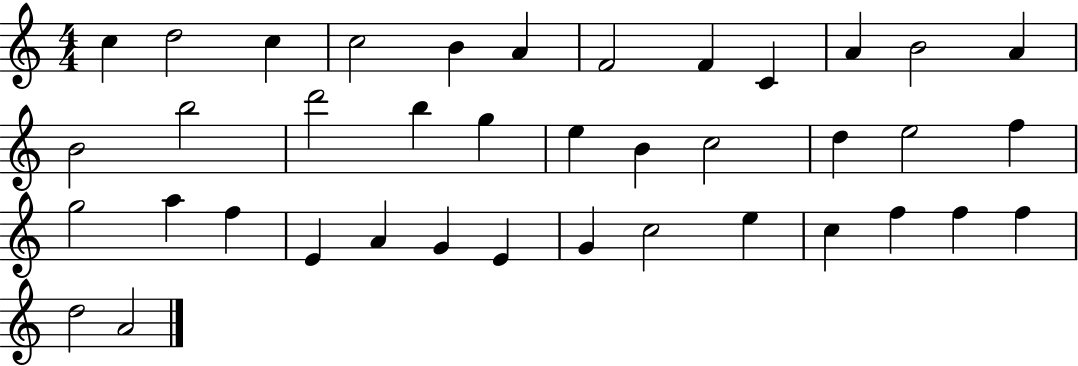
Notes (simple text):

C5/q D5/h C5/q C5/h B4/q A4/q F4/h F4/q C4/q A4/q B4/h A4/q B4/h B5/h D6/h B5/q G5/q E5/q B4/q C5/h D5/q E5/h F5/q G5/h A5/q F5/q E4/q A4/q G4/q E4/q G4/q C5/h E5/q C5/q F5/q F5/q F5/q D5/h A4/h